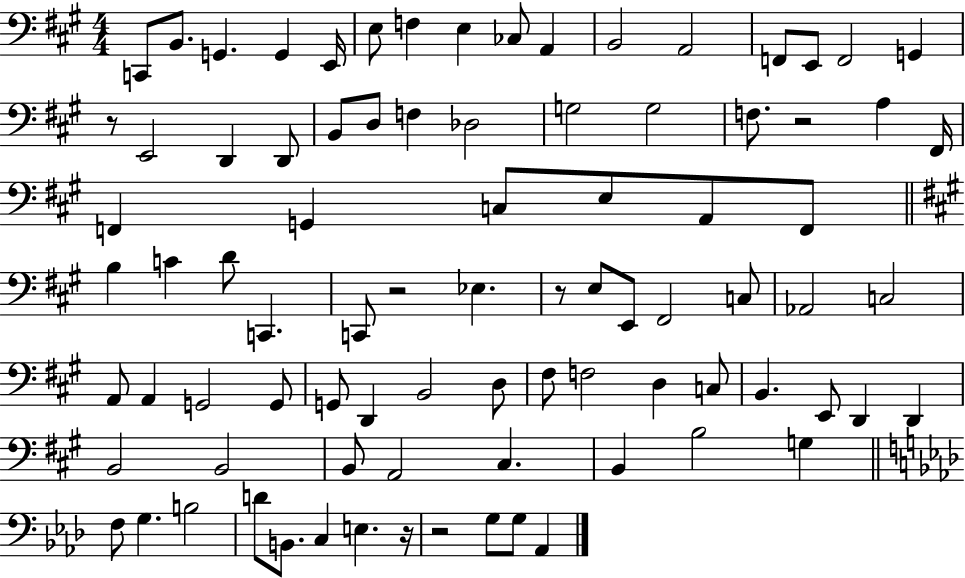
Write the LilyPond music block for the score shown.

{
  \clef bass
  \numericTimeSignature
  \time 4/4
  \key a \major
  c,8 b,8. g,4. g,4 e,16 | e8 f4 e4 ces8 a,4 | b,2 a,2 | f,8 e,8 f,2 g,4 | \break r8 e,2 d,4 d,8 | b,8 d8 f4 des2 | g2 g2 | f8. r2 a4 fis,16 | \break f,4 g,4 c8 e8 a,8 f,8 | \bar "||" \break \key a \major b4 c'4 d'8 c,4. | c,8 r2 ees4. | r8 e8 e,8 fis,2 c8 | aes,2 c2 | \break a,8 a,4 g,2 g,8 | g,8 d,4 b,2 d8 | fis8 f2 d4 c8 | b,4. e,8 d,4 d,4 | \break b,2 b,2 | b,8 a,2 cis4. | b,4 b2 g4 | \bar "||" \break \key aes \major f8 g4. b2 | d'8 b,8. c4 e4. r16 | r2 g8 g8 aes,4 | \bar "|."
}